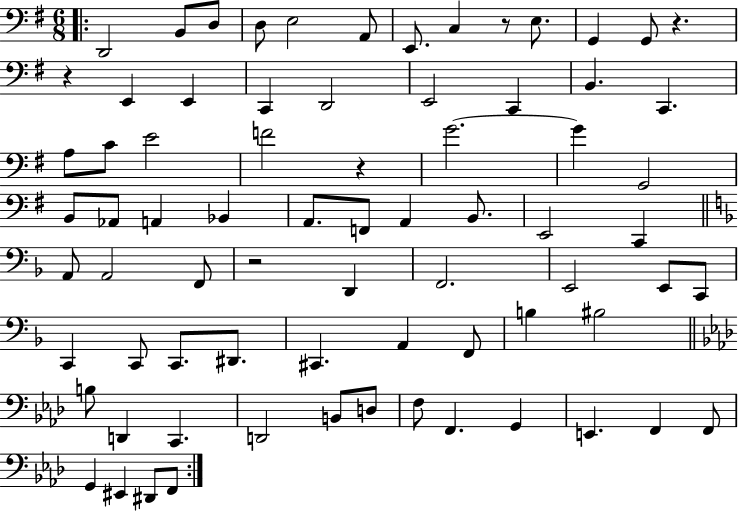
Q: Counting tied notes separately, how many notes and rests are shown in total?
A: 74